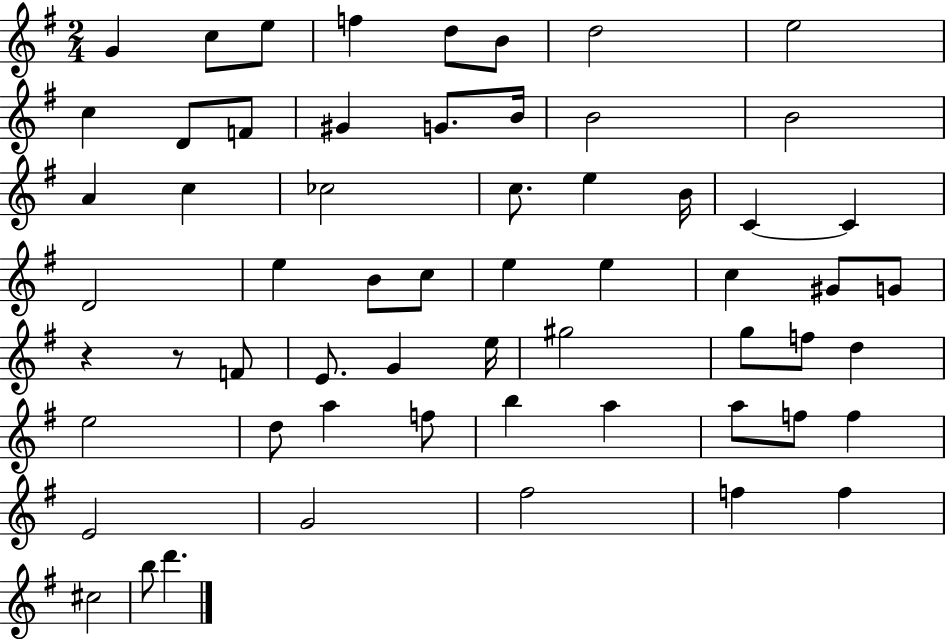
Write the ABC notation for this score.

X:1
T:
M:2/4
L:1/8
K:G
G2 c e | =f2 d B | d4 | e4 |
c2 D =F | ^G2 =G3/2 B/2 | B4 | B4 |
A2 c2 | _c4 | c3/2 e2 B/2 | C2- C2 |
D4 | e2 B c | e2 e2 | c2 ^G =G |
z2 z =F | E3/2 G2 e/2 | ^g4 | g =f d2 |
e4 | d a2 =f | b2 a2 | a =f =f2 |
E4 | G4 | f4 | =f2 =f2 |
^c4 | b d'3 |]